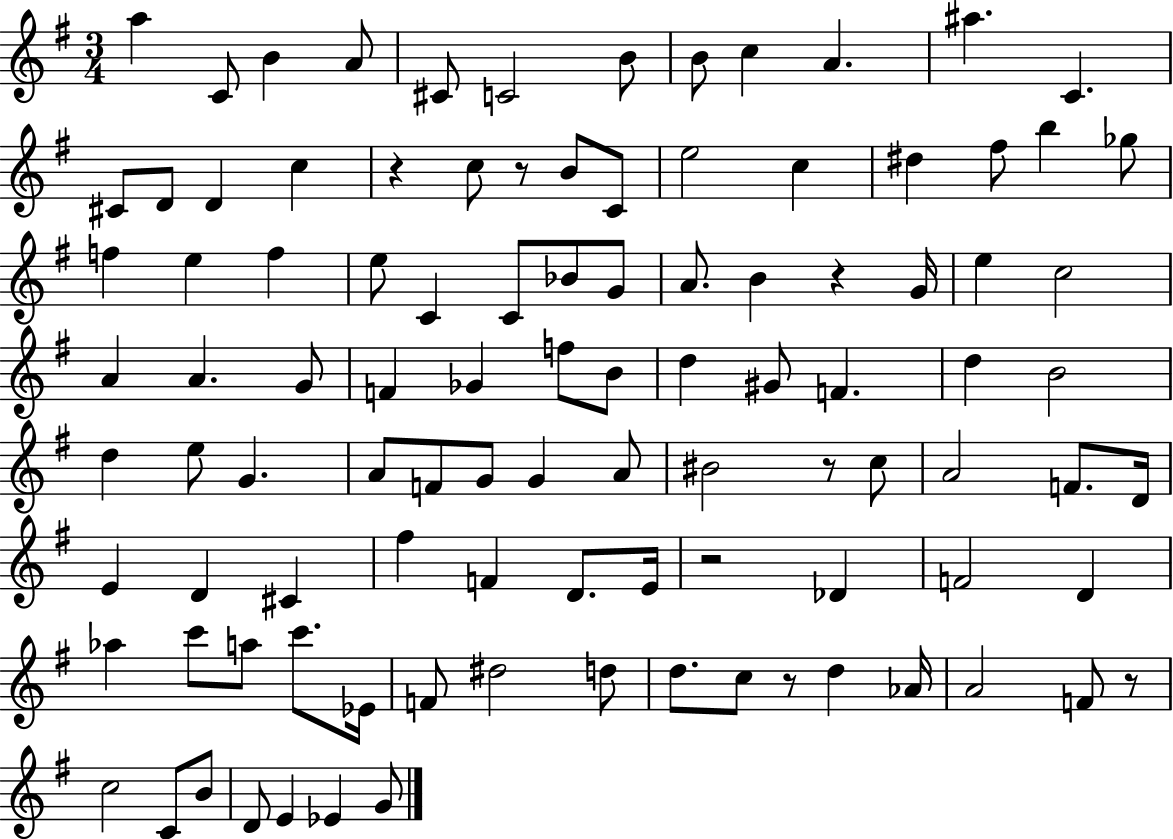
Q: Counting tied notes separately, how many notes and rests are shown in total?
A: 101